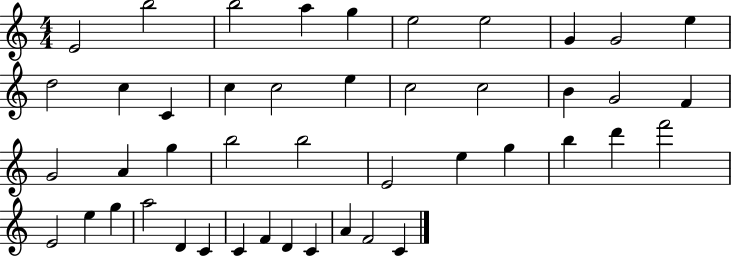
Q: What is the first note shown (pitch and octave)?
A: E4